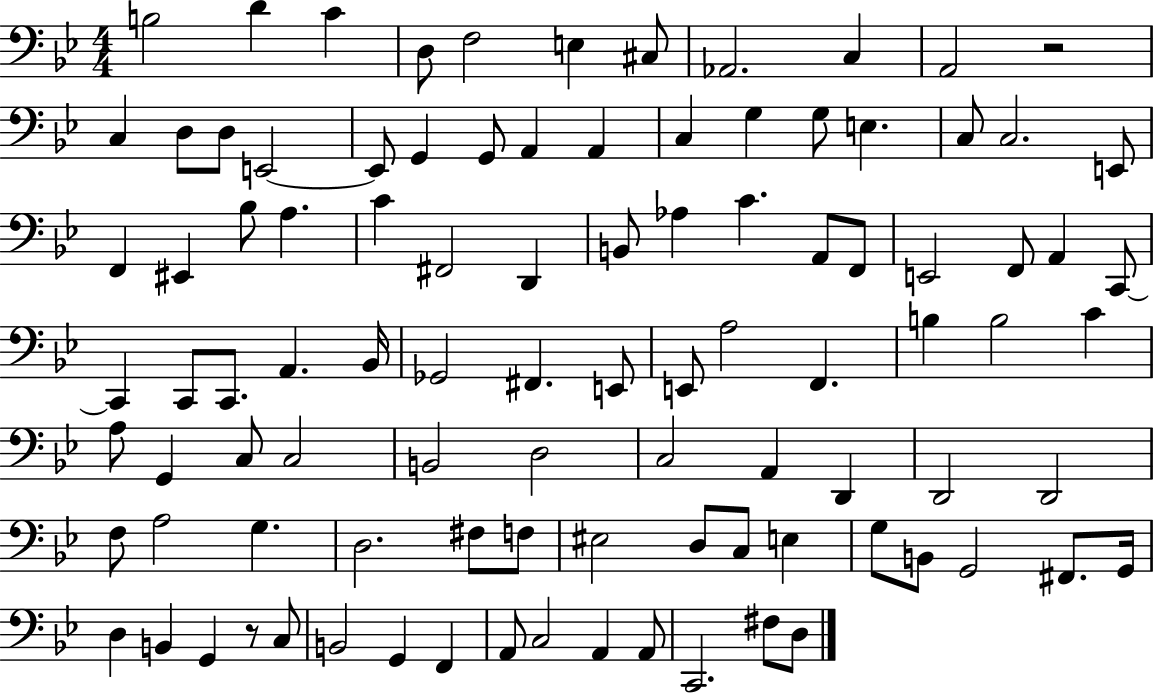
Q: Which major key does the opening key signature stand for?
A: Bb major